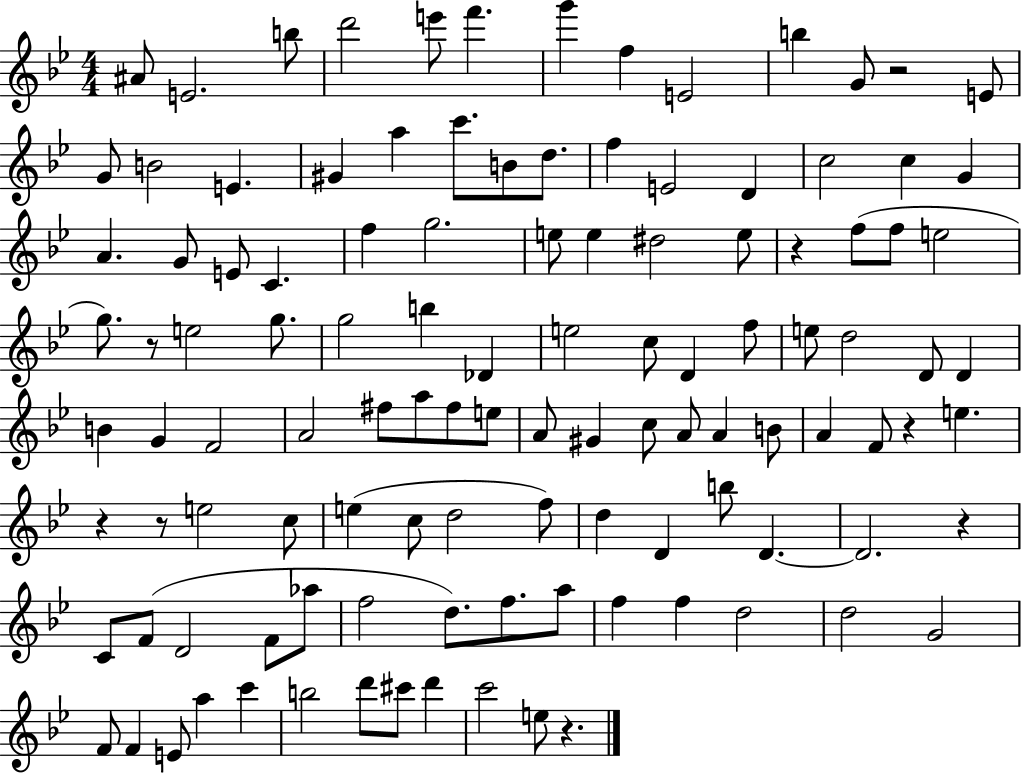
A#4/e E4/h. B5/e D6/h E6/e F6/q. G6/q F5/q E4/h B5/q G4/e R/h E4/e G4/e B4/h E4/q. G#4/q A5/q C6/e. B4/e D5/e. F5/q E4/h D4/q C5/h C5/q G4/q A4/q. G4/e E4/e C4/q. F5/q G5/h. E5/e E5/q D#5/h E5/e R/q F5/e F5/e E5/h G5/e. R/e E5/h G5/e. G5/h B5/q Db4/q E5/h C5/e D4/q F5/e E5/e D5/h D4/e D4/q B4/q G4/q F4/h A4/h F#5/e A5/e F#5/e E5/e A4/e G#4/q C5/e A4/e A4/q B4/e A4/q F4/e R/q E5/q. R/q R/e E5/h C5/e E5/q C5/e D5/h F5/e D5/q D4/q B5/e D4/q. D4/h. R/q C4/e F4/e D4/h F4/e Ab5/e F5/h D5/e. F5/e. A5/e F5/q F5/q D5/h D5/h G4/h F4/e F4/q E4/e A5/q C6/q B5/h D6/e C#6/e D6/q C6/h E5/e R/q.